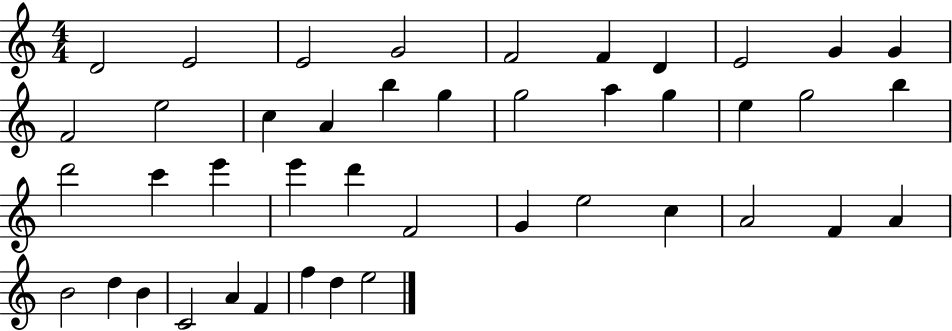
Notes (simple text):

D4/h E4/h E4/h G4/h F4/h F4/q D4/q E4/h G4/q G4/q F4/h E5/h C5/q A4/q B5/q G5/q G5/h A5/q G5/q E5/q G5/h B5/q D6/h C6/q E6/q E6/q D6/q F4/h G4/q E5/h C5/q A4/h F4/q A4/q B4/h D5/q B4/q C4/h A4/q F4/q F5/q D5/q E5/h